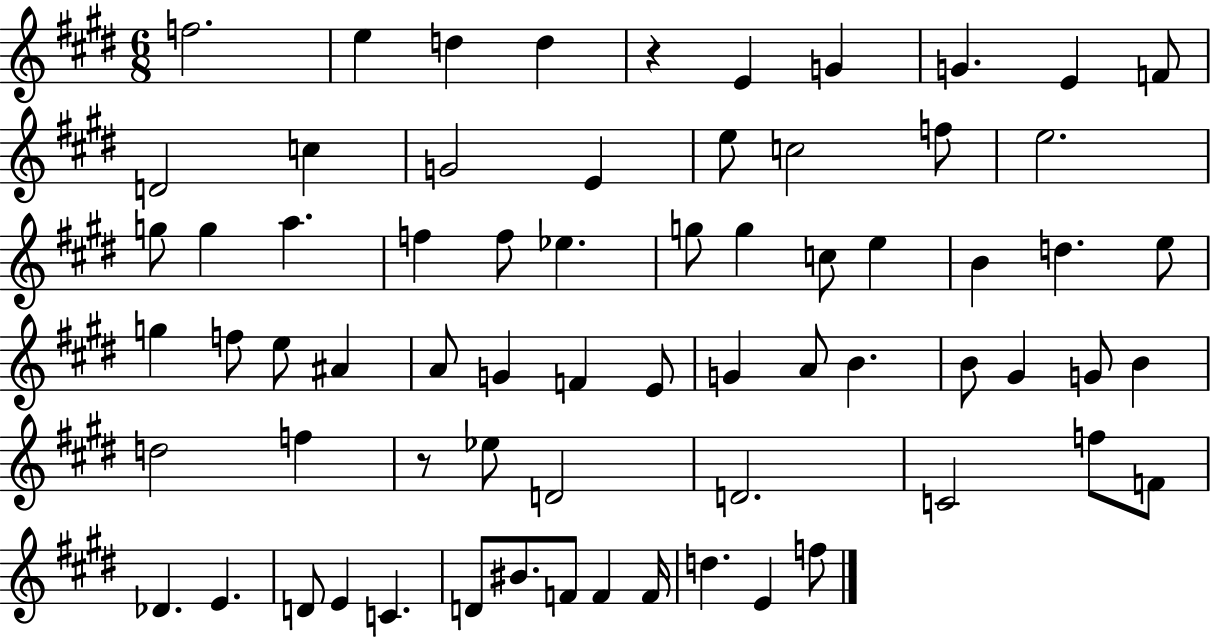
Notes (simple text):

F5/h. E5/q D5/q D5/q R/q E4/q G4/q G4/q. E4/q F4/e D4/h C5/q G4/h E4/q E5/e C5/h F5/e E5/h. G5/e G5/q A5/q. F5/q F5/e Eb5/q. G5/e G5/q C5/e E5/q B4/q D5/q. E5/e G5/q F5/e E5/e A#4/q A4/e G4/q F4/q E4/e G4/q A4/e B4/q. B4/e G#4/q G4/e B4/q D5/h F5/q R/e Eb5/e D4/h D4/h. C4/h F5/e F4/e Db4/q. E4/q. D4/e E4/q C4/q. D4/e B#4/e. F4/e F4/q F4/s D5/q. E4/q F5/e